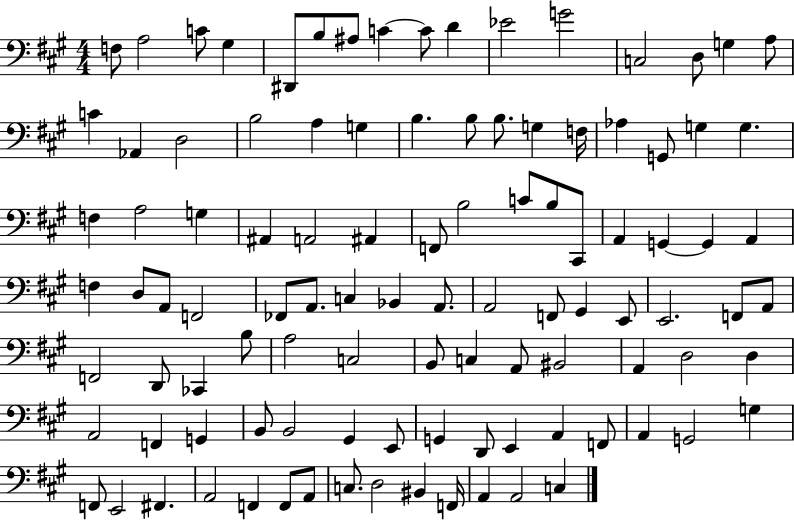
X:1
T:
M:4/4
L:1/8
K:A clef=bass
=F, A,4 =C G,2 | ^D,, B, ^A, =C2- =C =D2 | _E4 =G4 | =C,4 D, =G,2 A, |
=C2 _A,,2 D,4 | B,4 A,2 =G,2 | B,3 B, B,3/2 =G,2 =F,/2 | _A,2 =G,, =G,2 =G,3 |
=F,2 A,4 =G,2 | ^A,,2 =A,,4 ^A,,2 | =F,, B,4 =C B, ^C,, | A,,2 =G,,2- =G,,2 A,,2 |
=F,2 D, A,, =F,,4 | _F,, A,,3/2 =C,2 _B,,2 A,,3/2 | A,,4 =F,, G,,2 E,, | E,,6 =F,, A,, |
=F,,4 D,, _C,,2 B, | A,4 =C,4 | B,, =C,2 A,, ^B,,4 | A,,2 D,4 D,2 |
A,,4 =F,,2 =G,,2 | B,, B,,4 G,,2 E,, | =G,,2 D,, E,,2 A,,2 =F,, | A,,2 =G,,4 =G,2 |
=F,, E,,4 ^F,,3 | A,,4 =F,,2 =F,, A,, | =C,3/2 D,4 ^B,,2 =F,,/2 | A,,2 A,,4 =C,2 |]